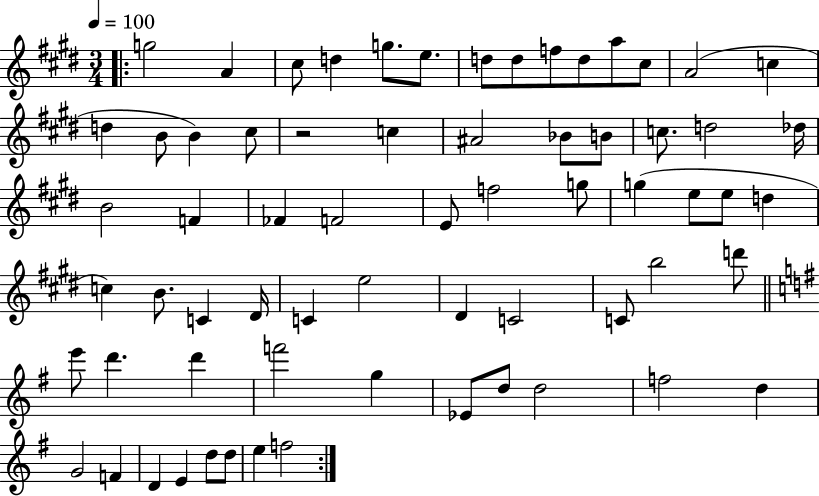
G5/h A4/q C#5/e D5/q G5/e. E5/e. D5/e D5/e F5/e D5/e A5/e C#5/e A4/h C5/q D5/q B4/e B4/q C#5/e R/h C5/q A#4/h Bb4/e B4/e C5/e. D5/h Db5/s B4/h F4/q Fb4/q F4/h E4/e F5/h G5/e G5/q E5/e E5/e D5/q C5/q B4/e. C4/q D#4/s C4/q E5/h D#4/q C4/h C4/e B5/h D6/e E6/e D6/q. D6/q F6/h G5/q Eb4/e D5/e D5/h F5/h D5/q G4/h F4/q D4/q E4/q D5/e D5/e E5/q F5/h